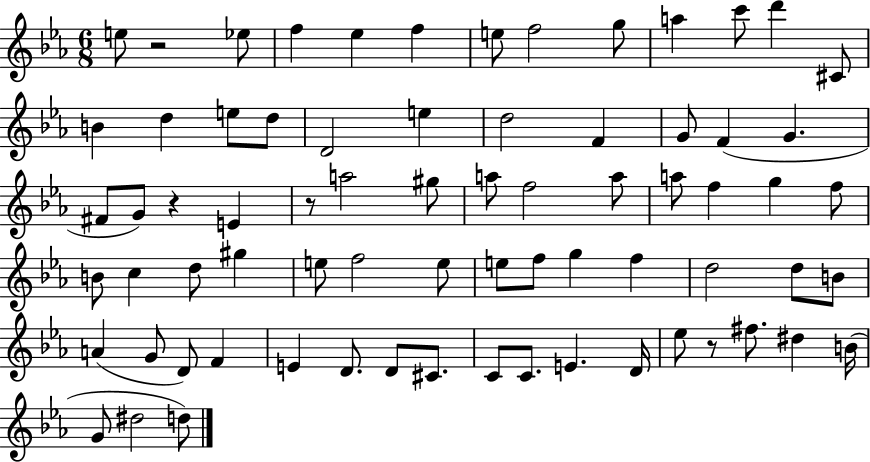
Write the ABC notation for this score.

X:1
T:
M:6/8
L:1/8
K:Eb
=e z4 _e | f2 e2 f2 | =e f4 g | =a2 c' d'2 ^C |
=B2 d2 =e d | D4 =e2 | d4 F2 | G (F2 G3 |
^F G) z2 =E2 | z =a4 ^g | =a f4 =a | =a f2 g2 f |
=B c2 d ^g2 | =e f4 =e | =e f g2 f2 | d4 d =B |
(=A2 G D) F2 | =E2 D3/2 D ^C3/2 | C C3/2 =E3 D/2 | e z ^f3/2 ^d2 (=B/2 |
G ^d4 =d) |]